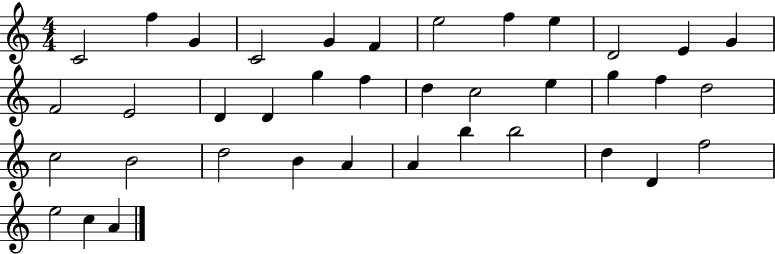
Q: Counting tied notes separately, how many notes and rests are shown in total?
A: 38